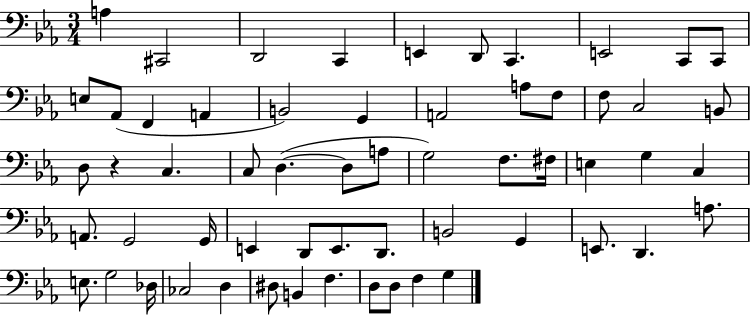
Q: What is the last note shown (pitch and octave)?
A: G3